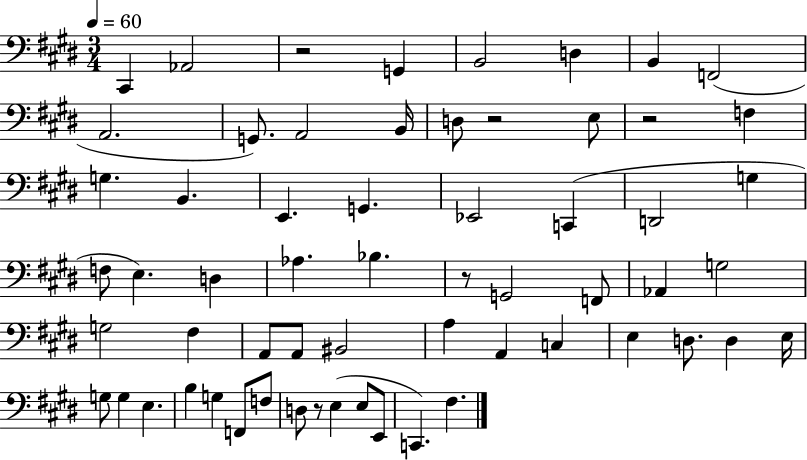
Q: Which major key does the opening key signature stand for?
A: E major